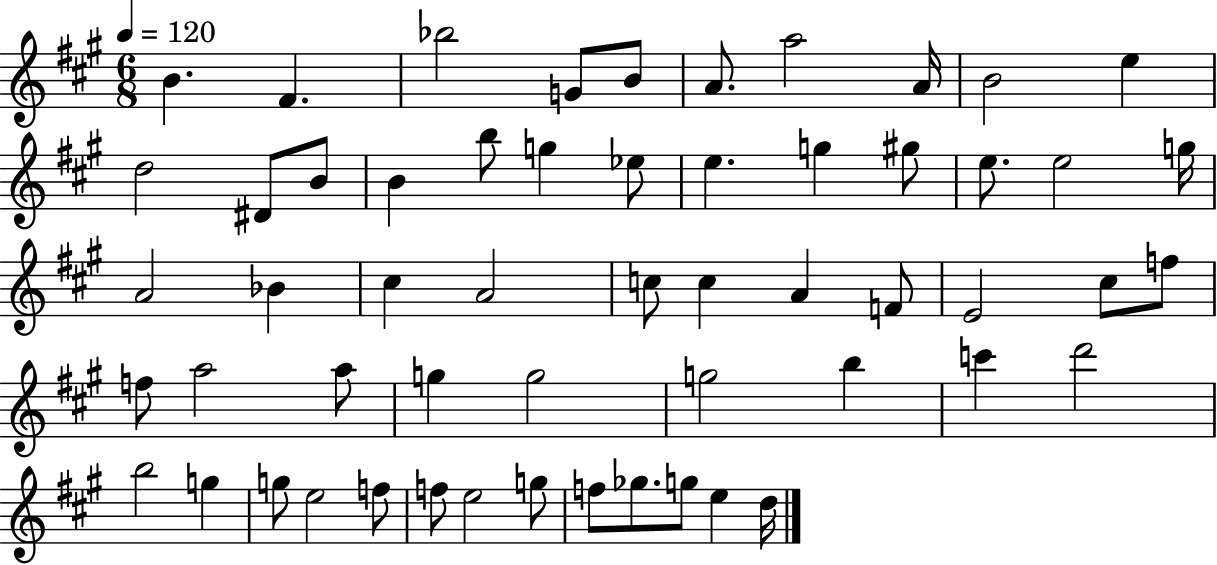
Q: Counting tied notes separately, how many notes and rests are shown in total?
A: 56